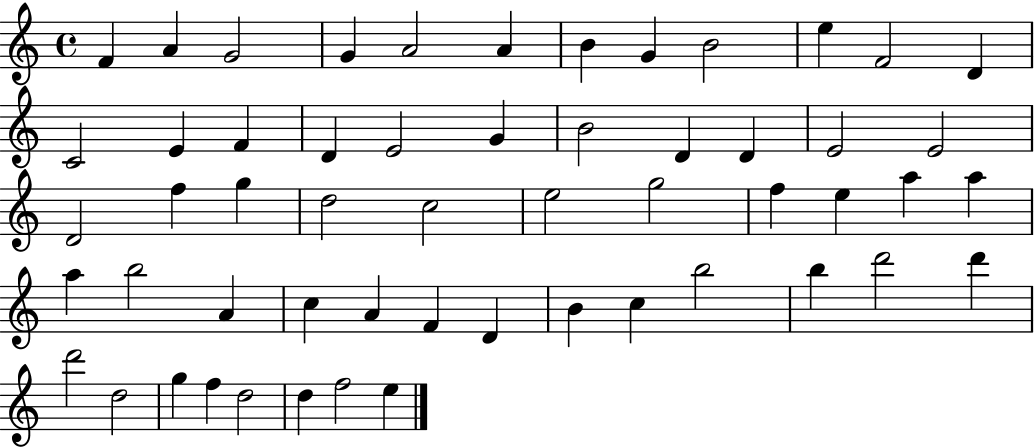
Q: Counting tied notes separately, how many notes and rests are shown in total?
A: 55